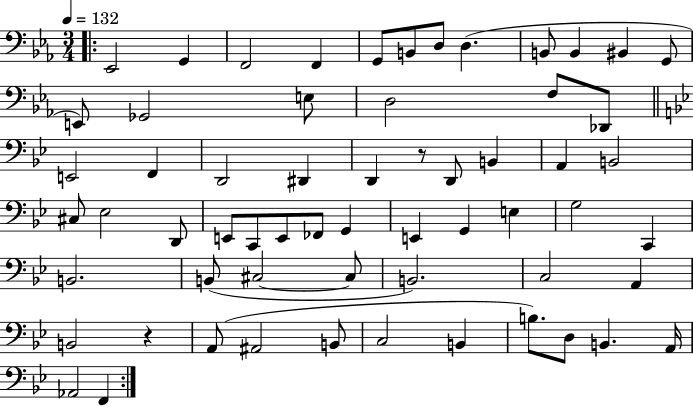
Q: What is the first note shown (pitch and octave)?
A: Eb2